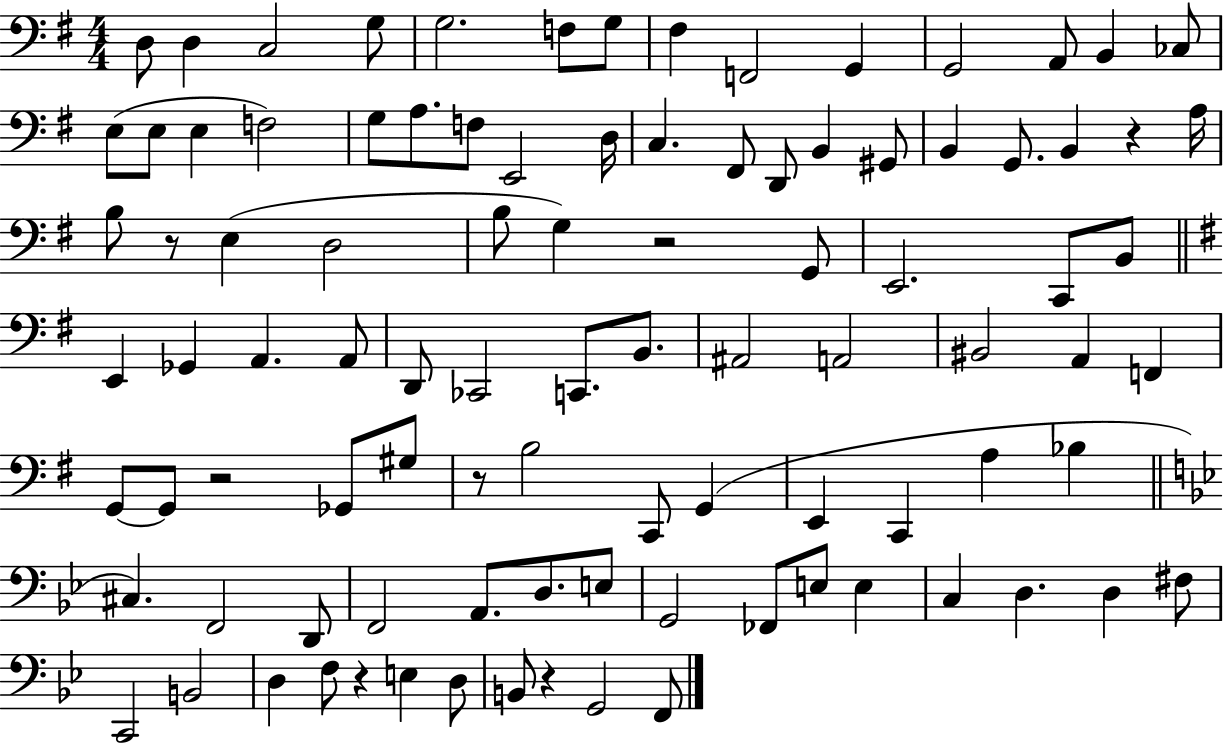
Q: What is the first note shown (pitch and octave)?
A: D3